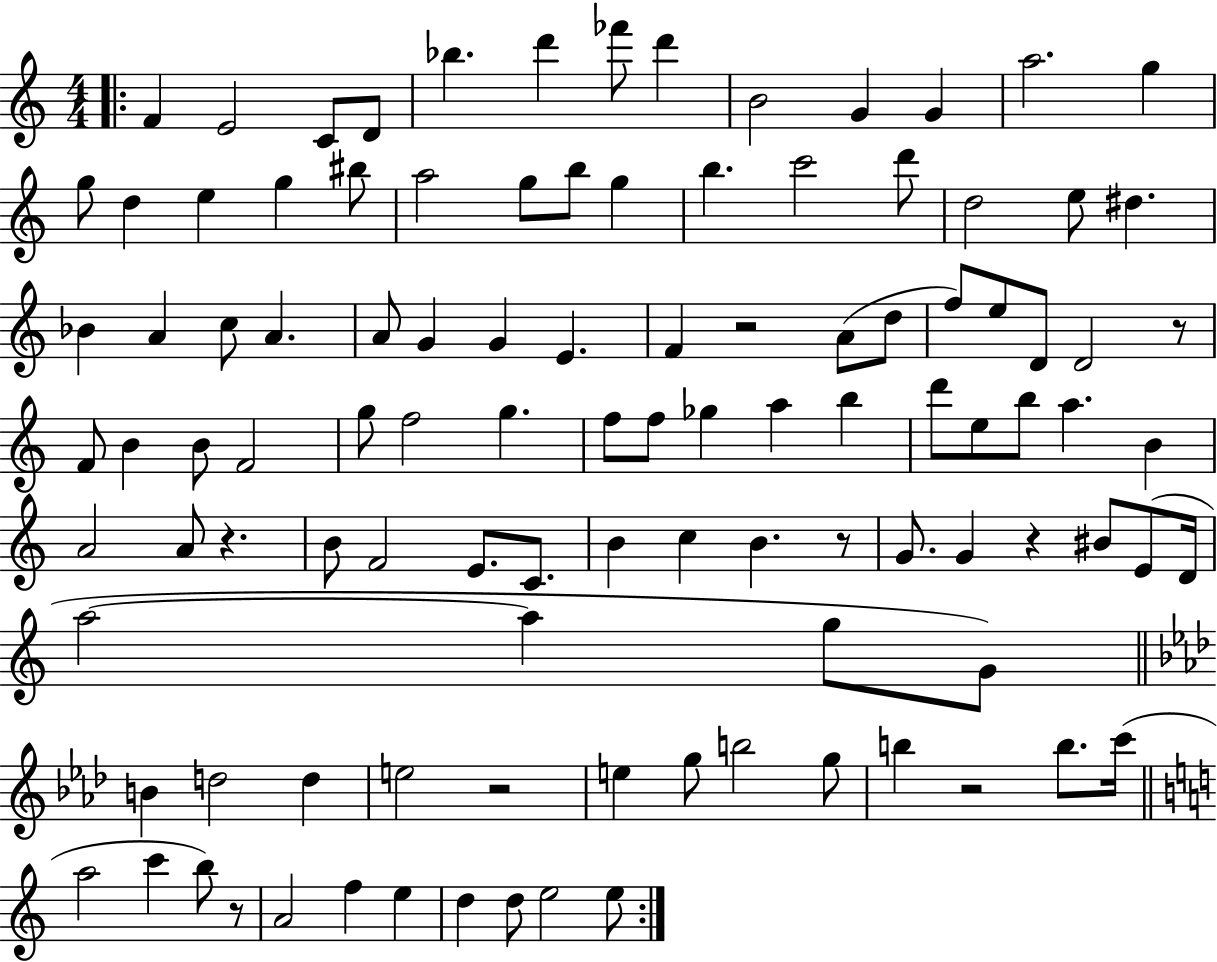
{
  \clef treble
  \numericTimeSignature
  \time 4/4
  \key c \major
  \repeat volta 2 { \bar ".|:" f'4 e'2 c'8 d'8 | bes''4. d'''4 fes'''8 d'''4 | b'2 g'4 g'4 | a''2. g''4 | \break g''8 d''4 e''4 g''4 bis''8 | a''2 g''8 b''8 g''4 | b''4. c'''2 d'''8 | d''2 e''8 dis''4. | \break bes'4 a'4 c''8 a'4. | a'8 g'4 g'4 e'4. | f'4 r2 a'8( d''8 | f''8) e''8 d'8 d'2 r8 | \break f'8 b'4 b'8 f'2 | g''8 f''2 g''4. | f''8 f''8 ges''4 a''4 b''4 | d'''8 e''8 b''8 a''4. b'4 | \break a'2 a'8 r4. | b'8 f'2 e'8. c'8. | b'4 c''4 b'4. r8 | g'8. g'4 r4 bis'8 e'8( d'16 | \break a''2~ a''4 g''8 g'8) | \bar "||" \break \key f \minor b'4 d''2 d''4 | e''2 r2 | e''4 g''8 b''2 g''8 | b''4 r2 b''8. c'''16( | \break \bar "||" \break \key a \minor a''2 c'''4 b''8) r8 | a'2 f''4 e''4 | d''4 d''8 e''2 e''8 | }
}